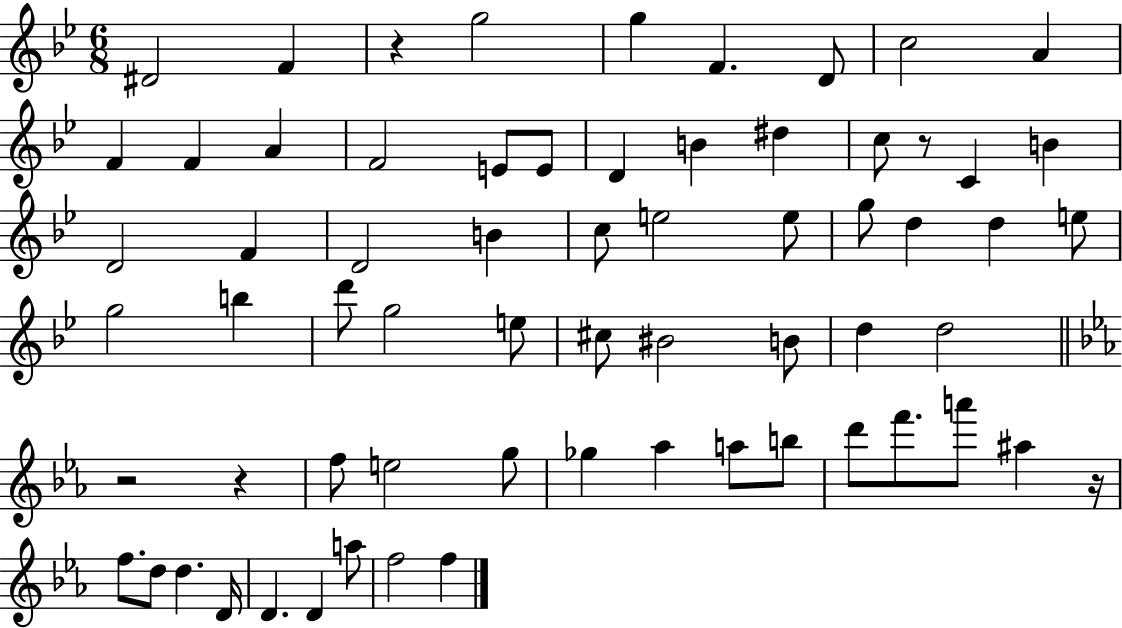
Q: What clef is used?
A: treble